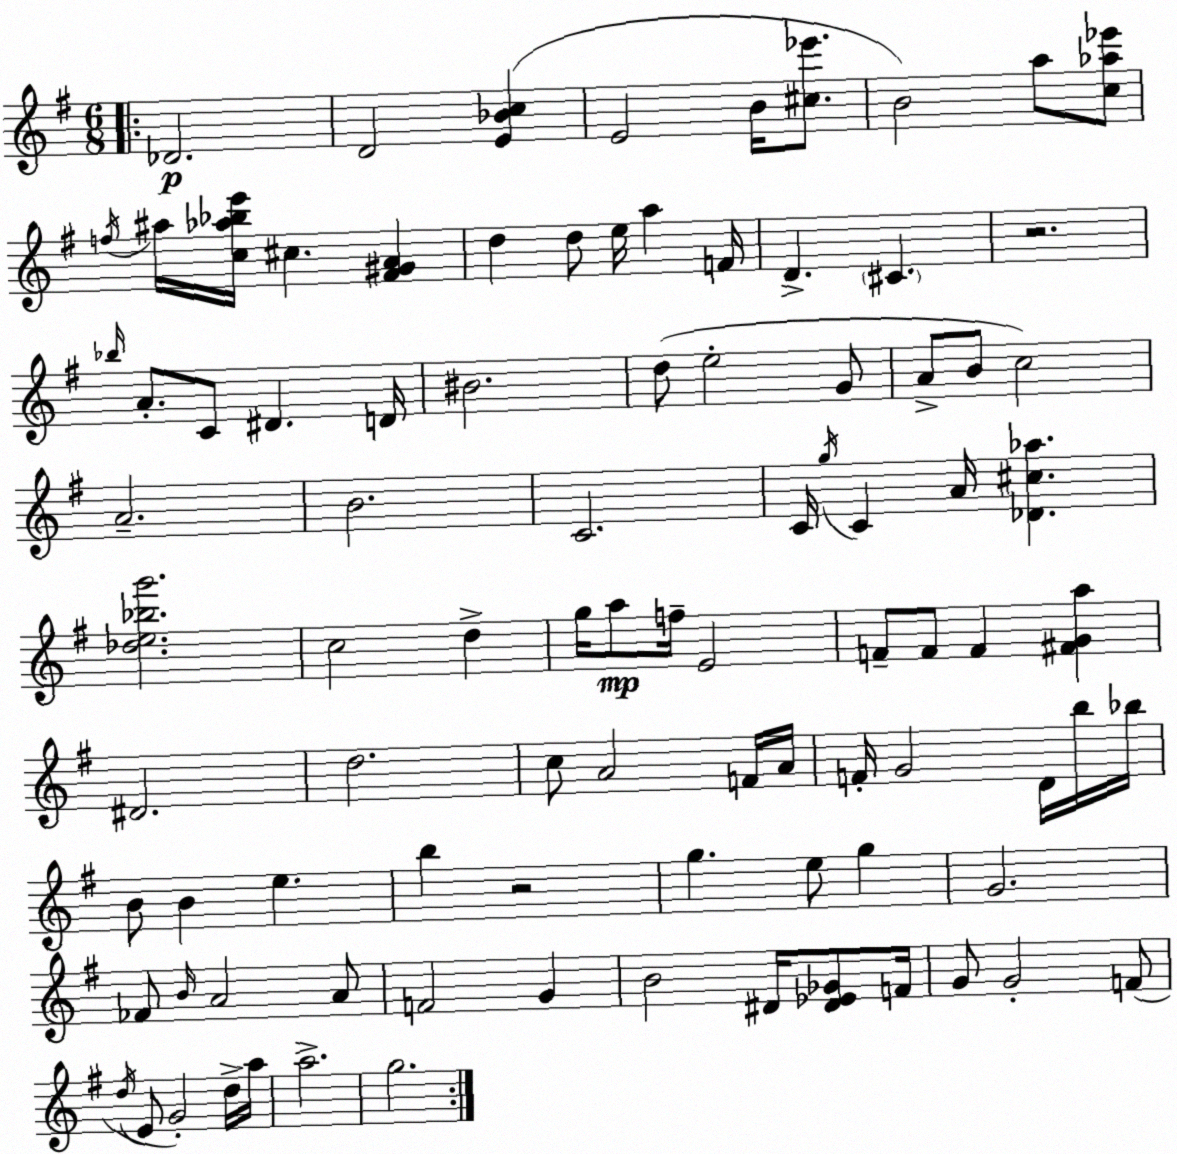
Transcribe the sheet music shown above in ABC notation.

X:1
T:
M:6/8
L:1/8
K:Em
|: !p!_D6 | D4 ([E_Bc]2 | E4 B/2 [^c_e']3/2 | B4) a [c_a_e'] |
{/=f/2} ^a/2 [c_a_be']/2 ^c3 [^F^G=A]2 | d2 d e/2 a2 =F/2 | !accent!D3 ^C3 | z6 |
{_b/2} .A3/2 C ^D3 =D/2 | ^B6 | (d .e4 G | !accent!A B c4) |
!tenuto!A6 | B6 | C6 | C/2 {/g/2} C2 A/2 [_D^c_a]3 |
[_de_bg']6 | c4 !accent!d2 | g/2 !mp!a !tenuto!=f/2 E4 | !tenuto!=F =F =F2 [^FGa]2 |
^D6 | d6 | c A4 =F/2 A/2 | .=F/2 G4 D/2 b/2 _b/2 |
B B2 e3 | b2 z4 | g3 e g2 | G6 |
_F {B/2} A4 A | =F4 G2 | B4 ^D/2 [^D_E_G] =F/2 | G .G4 (=F |
{/d/2} E .G4) !accent!d/2 a/2 | !accent!a6 | g6 :|